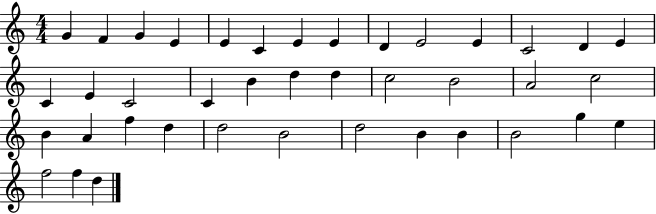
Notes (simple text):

G4/q F4/q G4/q E4/q E4/q C4/q E4/q E4/q D4/q E4/h E4/q C4/h D4/q E4/q C4/q E4/q C4/h C4/q B4/q D5/q D5/q C5/h B4/h A4/h C5/h B4/q A4/q F5/q D5/q D5/h B4/h D5/h B4/q B4/q B4/h G5/q E5/q F5/h F5/q D5/q